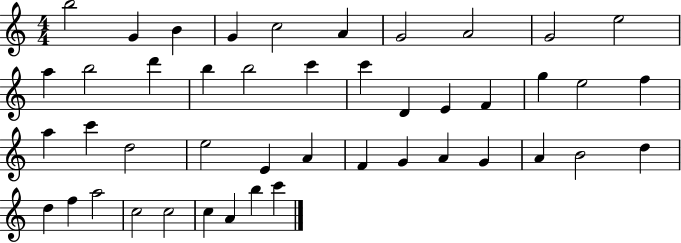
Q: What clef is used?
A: treble